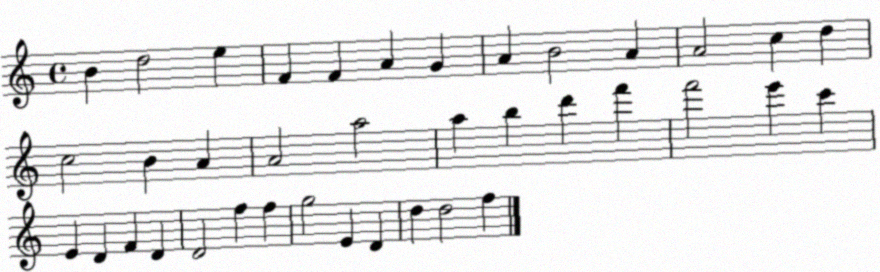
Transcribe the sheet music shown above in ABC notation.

X:1
T:
M:C
L:1/8
K:C
B2 d4 e2 | F2 F2 A2 G2 | A2 B4 A2 | A4 c2 d2 |
c4 B2 A2 | A4 a4 | a2 b2 d'2 f'2 | f'4 e'2 c'2 |
E2 D2 F2 D2 | D4 f2 f2 | g4 E2 D2 | d2 d4 f2 |]